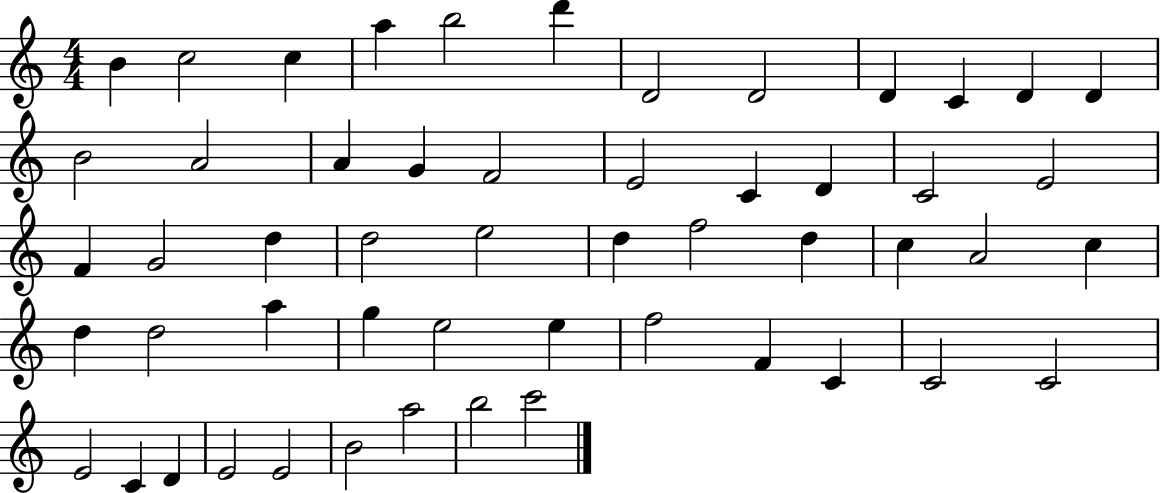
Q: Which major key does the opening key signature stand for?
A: C major